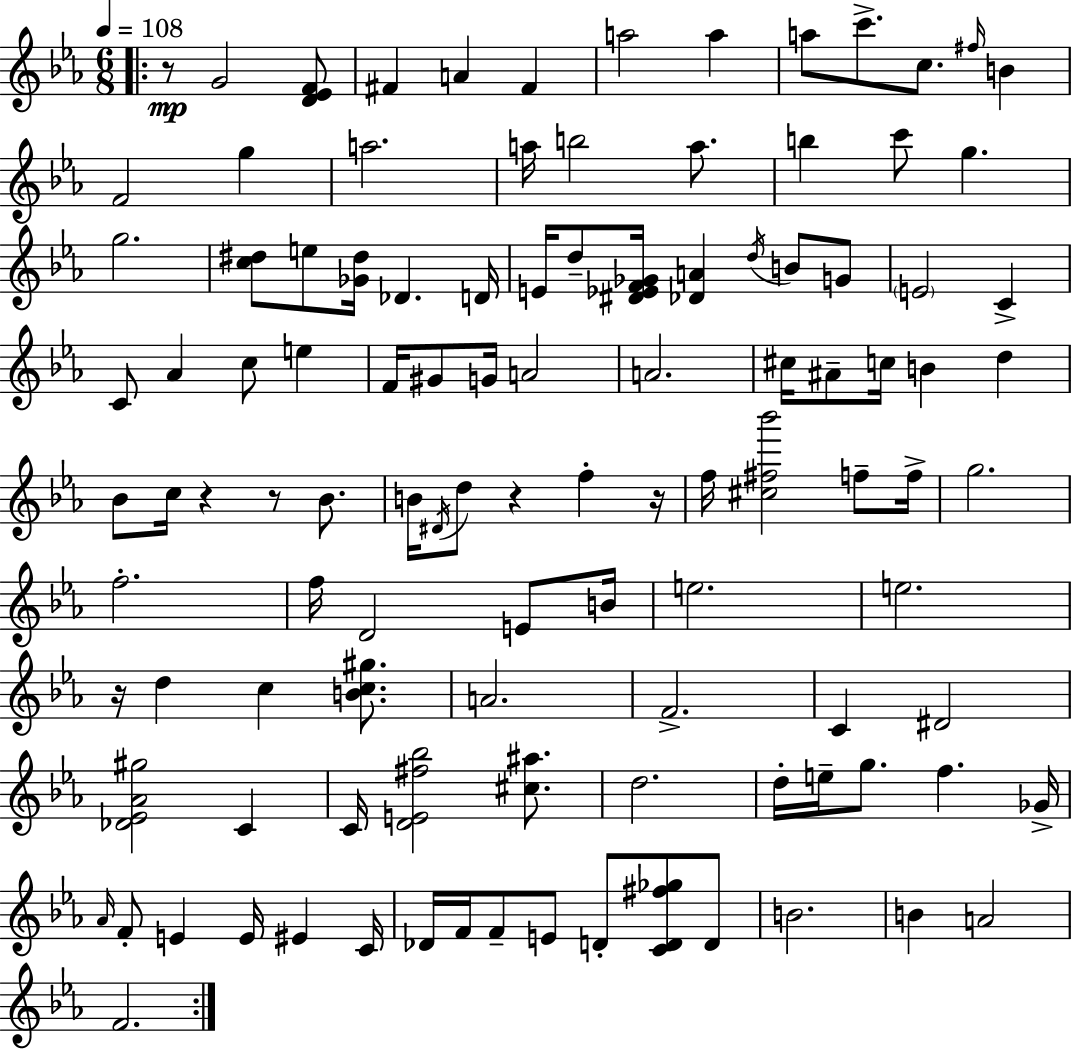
X:1
T:
M:6/8
L:1/8
Q:1/4=108
K:Eb
|: !mp!z G4 [DEF] | ^F2 =A2 ^F2 | =a4 =a2 | =a !accent!c'3/2 c3/2 {^f/2} =B2 |
F4 g2 | =a6 | =a/2 =b4 =a3/2 | =b2 c' g3 |
g6 | [c^d] =e [_G^d]/2 _D3 =D/2 | =E/2 !tenuto!d [^D_EF_G]/2 [_D=A]2 {/=d/2} =B =G | =E4 !accent!C2 |
C A2 c =e2 | F/2 ^G =G/2 =A4 | =A6 | ^c/2 !tenuto!^A =c/2 =B2 d2 |
B c/2 z2 z B3/2 | =B/2 {/^D/2} =d z2 .f2 z/2 | f/2 [^c^fb']4 !tenuto!=f !accent!=f/2 | g6 |
.f6 | f/2 D4 =E =B/2 | =e6 | =e6 |
z/2 d2 c2 [=Bc^g]3/2 | =A6 | !accent!F6 | C2 ^D4 |
[_DEA^g]4 C2 | C/2 [D=E^fb]4 [^c^a]3/2 | d6 | .d/2 !tenuto!=e/2 g3/2 f3 !accent!_G/2 |
{A/2} .F =E2 =E/2 ^E2 C/2 | _D/2 F/2 !tenuto!F =E .=D [C=D^f_g] =D | =B6 | =B2 =A4 |
F6 :|